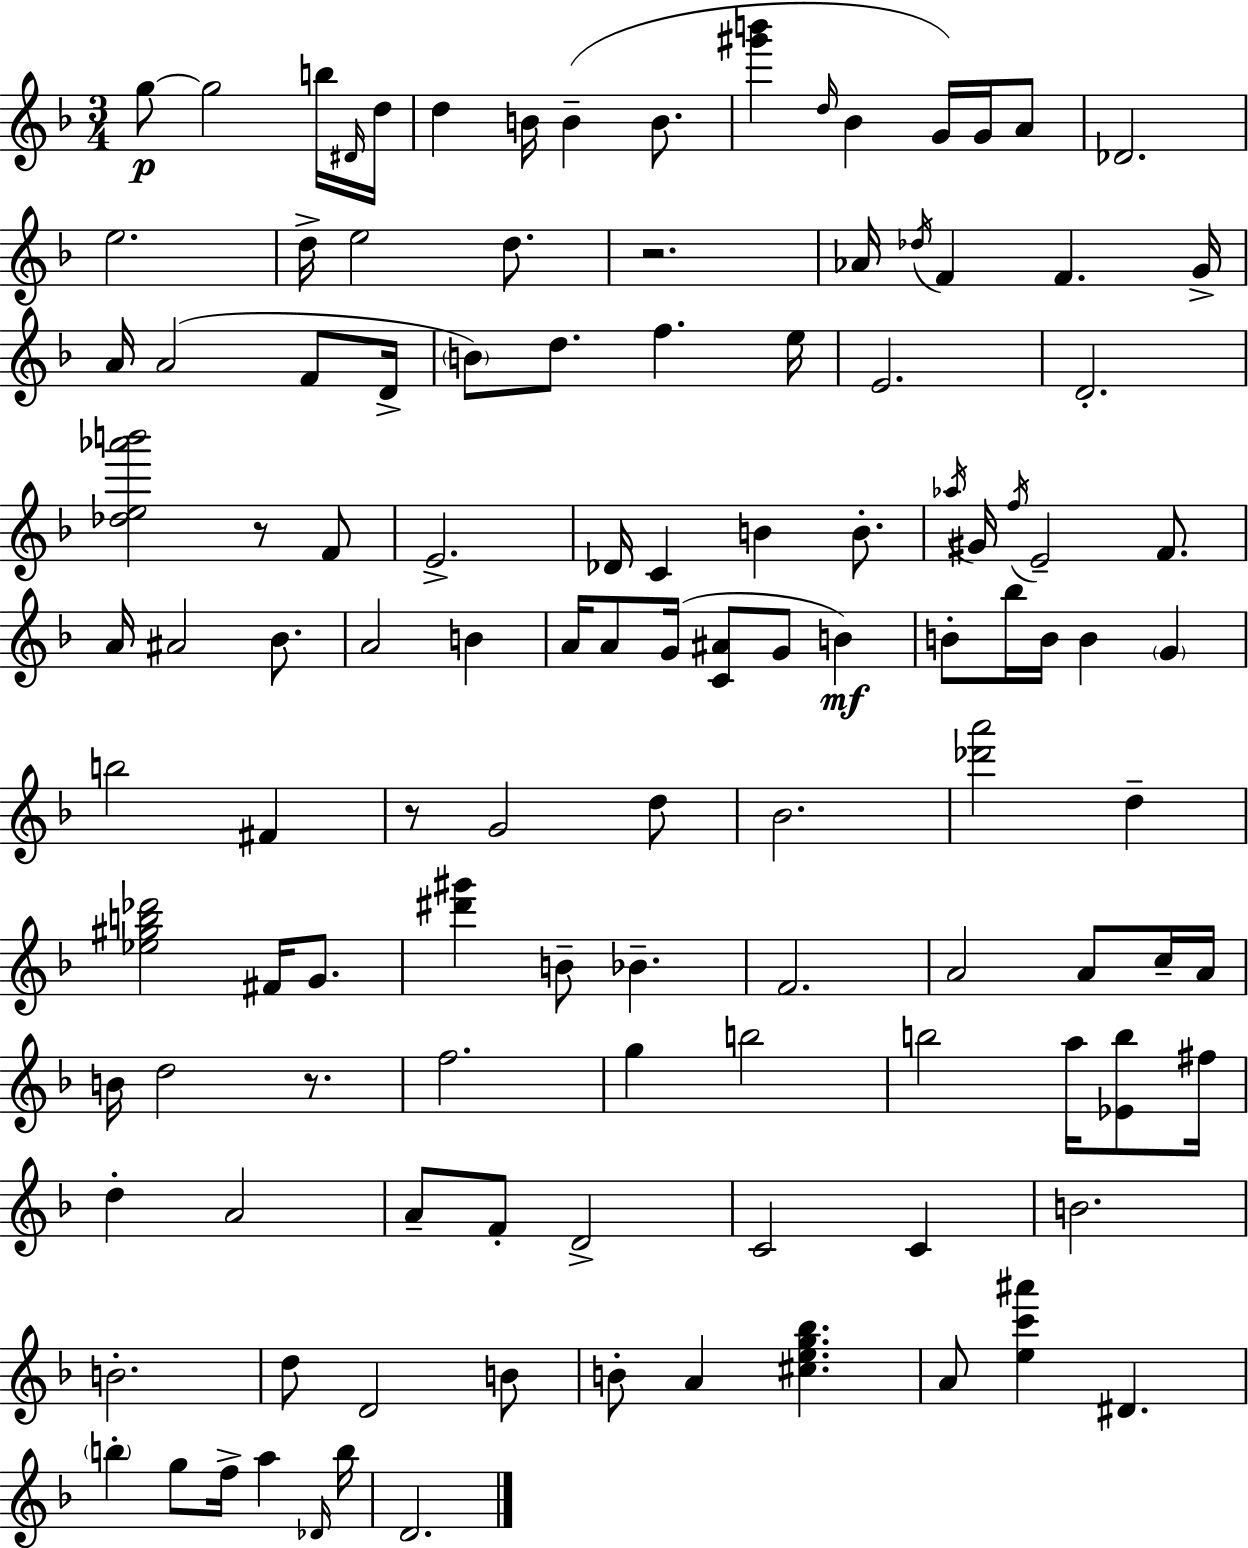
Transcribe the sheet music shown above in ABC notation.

X:1
T:
M:3/4
L:1/8
K:F
!p!g- g4 =b/2 {^D/2} =d/2 | d2 =B/2 (!tenuto!=B2 =B3/2 | [^g'=b']2 {d/2} _B2 =G/2) =G/2 A | _D6 |
e6 | !accent!d/2 e4 d3/2 | z6 | _A/2 {/_d/2} F2 F3 !accent!G/2 |
A/2 (A4 F !accent!D/2 | =B) d3/2 f3 e/2 | E6 | .D6 |
[_de_a'=b']4 z F | !accent!E6 | _D/2 C2 =B2 .=B3/2 | {/_a/2} ^G/2 {/f/2} !tenuto!E4 F3/2 |
A/2 ^A4 B3/2 | A4 =B2 | A/2 A (G/2 [C^A] G !mf!=B2) | .=B _b/2 =B/2 =B2 G2 |
=b4 ^F2 | z G4 d | B6 | [_d'a']4 !tenuto!=d2 |
[_e^g=b_d']4 ^F/2 =G3/2 | [^d'^g']2 !tenuto!=B !tenuto!_B3 | F6 | A4 A !tenuto!c/2 A/2 |
=B/2 d4 z3/2 | f6 | g2 =b4 | =b4 a/2 [_E=b] ^f/2 |
.d2 A4 | !tenuto!A .F !accent!D4 | C4 C2 | =B6 |
.=B6 | d D4 =B | .=B A2 [^ceg_b]3 | A [ec'^a']2 ^D3 |
.=b2 g !accent!f/2 a2 {_D/2} =b/2 | D6 |]